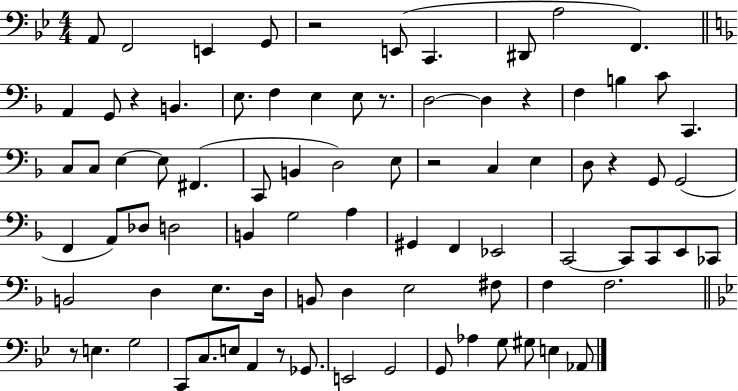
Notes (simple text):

A2/e F2/h E2/q G2/e R/h E2/e C2/q. D#2/e A3/h F2/q. A2/q G2/e R/q B2/q. E3/e. F3/q E3/q E3/e R/e. D3/h D3/q R/q F3/q B3/q C4/e C2/q. C3/e C3/e E3/q E3/e F#2/q. C2/e B2/q D3/h E3/e R/h C3/q E3/q D3/e R/q G2/e G2/h F2/q A2/e Db3/e D3/h B2/q G3/h A3/q G#2/q F2/q Eb2/h C2/h C2/e C2/e E2/e Cb2/e B2/h D3/q E3/e. D3/s B2/e D3/q E3/h F#3/e F3/q F3/h. R/e E3/q. G3/h C2/e C3/e. E3/e A2/q R/e Gb2/e. E2/h G2/h G2/e Ab3/q G3/e G#3/e E3/q Ab2/e